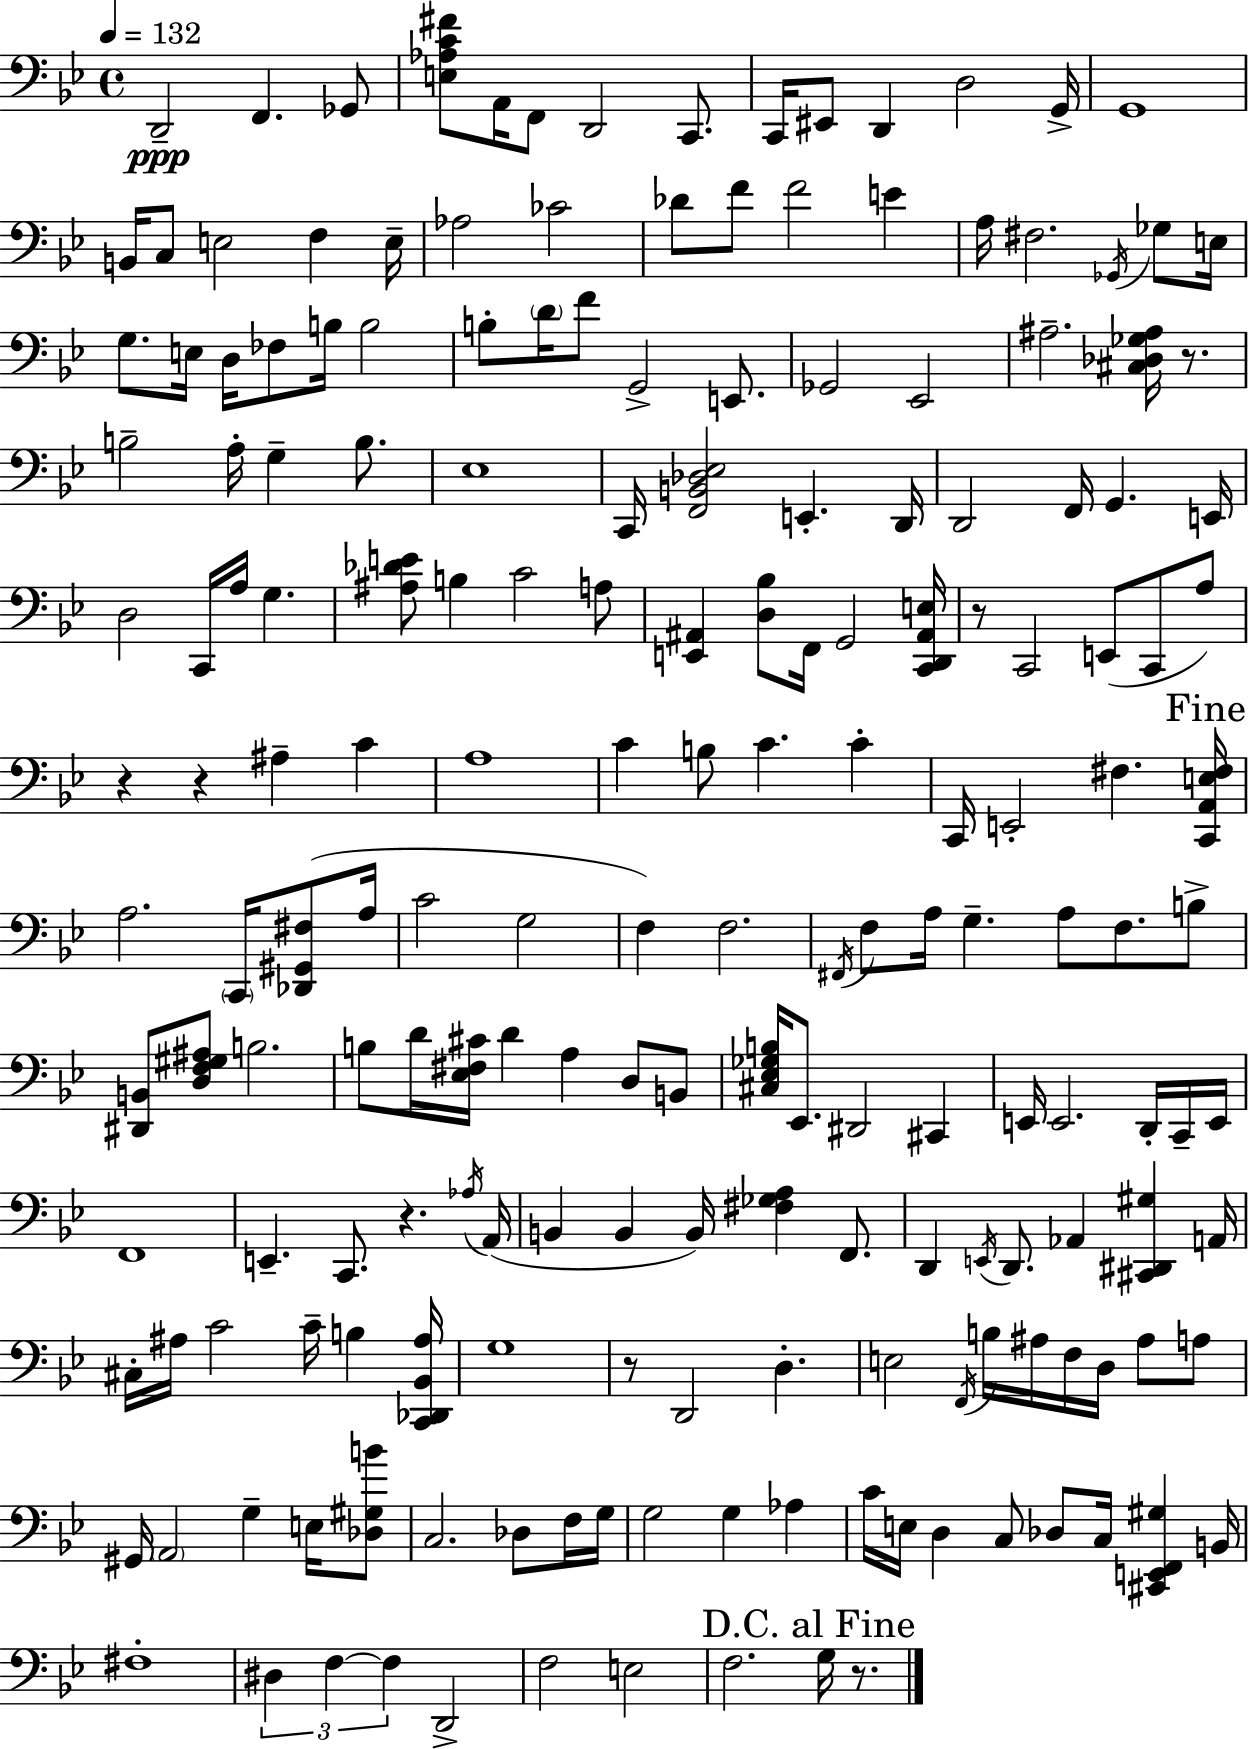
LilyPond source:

{
  \clef bass
  \time 4/4
  \defaultTimeSignature
  \key g \minor
  \tempo 4 = 132
  d,2--\ppp f,4. ges,8 | <e aes c' fis'>8 a,16 f,8 d,2 c,8. | c,16 eis,8 d,4 d2 g,16-> | g,1 | \break b,16 c8 e2 f4 e16-- | aes2 ces'2 | des'8 f'8 f'2 e'4 | a16 fis2. \acciaccatura { ges,16 } ges8 e16 | \break g8. e16 d16 fes8 b16 b2 | b8-. \parenthesize d'16 f'8 g,2-> e,8. | ges,2 ees,2 | ais2.-- <cis des ges ais>16 r8. | \break b2-- a16-. g4-- b8. | ees1 | c,16 <f, b, des ees>2 e,4.-. d,16 | d,2 f,16 g,4. e,16 | \break d2 c,16 a16 g4. | <ais des' e'>8 b4 c'2 a8 | <e, ais,>4 <d bes>8 f,16 g,2 <c, d, ais, e>16 | r8 c,2 e,8( c,8 a8) | \break r4 r4 ais4-- c'4 | a1 | c'4 b8 c'4. c'4-. | c,16 e,2-. fis4. <c, a, e fis>16 | \break \once \override Score.RehearsalMark.break-visibility = #begin-of-line-invisible \once \override Score.RehearsalMark.self-alignment-X = #RIGHT \mark "Fine" a2. \parenthesize c,16 <des, gis, fis>8( a16 | c'2 g2 | f4) f2. | \acciaccatura { fis,16 } f8 a16 g4.-- a8 f8. b8-> | \break <dis, b,>8 <d f gis ais>8 b2. | b8 d'16 <ees fis cis'>16 d'4 a4 d8 b,8 | <cis ees ges b>16 ees,8. dis,2 cis,4 | e,16 e,2. d,16-. c,16-- e,16 | \break f,1 | e,4.-- c,8. r4. \acciaccatura { aes16 } a,16( | b,4 b,4 b,16) <fis ges a>4 f,8. | d,4 \acciaccatura { e,16 } d,8. aes,4 <cis, dis, gis>4 a,16 | \break cis16-. ais16 c'2 c'16-- b4 <c, des, bes, ais>16 | g1 | r8 d,2 d4.-. | e2 \acciaccatura { f,16 } b16 ais16 f16 d16 ais8 a8 | \break gis,16 \parenthesize a,2 g4-- e16 <des gis b'>8 | c2. des8 f16 g16 | g2 g4 aes4 | c'16 e16 d4 c8 des8 c16 <cis, e, f, gis>4 b,16 | \break fis1-. | \tuplet 3/2 { dis4 f4~ f4 } d,2-> | f2 e2 | f2. g16 r8. | \break \once \override Score.RehearsalMark.break-visibility = #begin-of-line-invisible \once \override Score.RehearsalMark.self-alignment-X = #RIGHT \mark "D.C. al Fine" \bar "|."
}